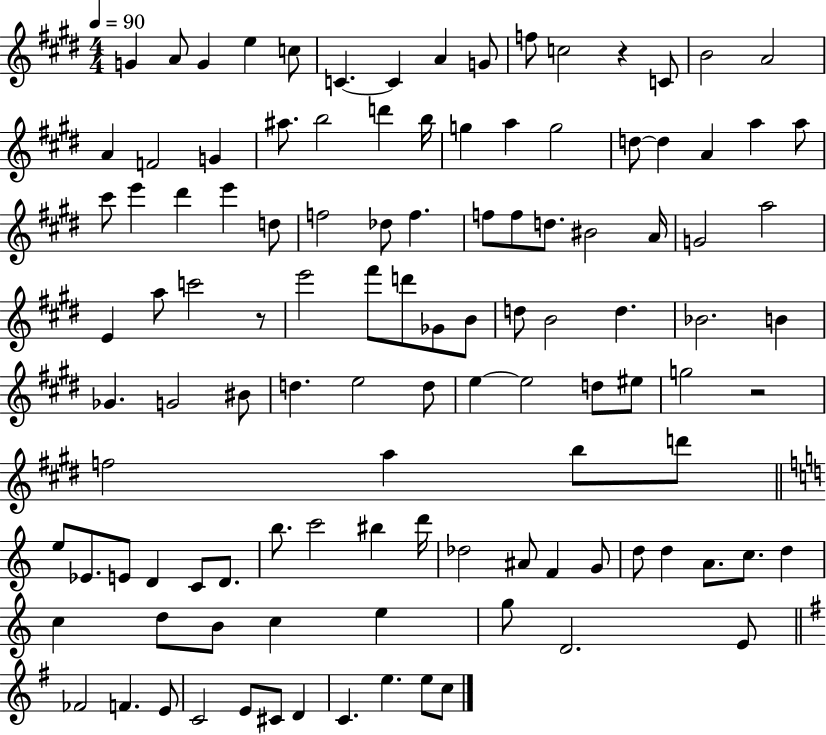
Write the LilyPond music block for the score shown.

{
  \clef treble
  \numericTimeSignature
  \time 4/4
  \key e \major
  \tempo 4 = 90
  g'4 a'8 g'4 e''4 c''8 | c'4.~ c'4 a'4 g'8 | f''8 c''2 r4 c'8 | b'2 a'2 | \break a'4 f'2 g'4 | ais''8. b''2 d'''4 b''16 | g''4 a''4 g''2 | d''8~ d''4 a'4 a''4 a''8 | \break cis'''8 e'''4 dis'''4 e'''4 d''8 | f''2 des''8 f''4. | f''8 f''8 d''8. bis'2 a'16 | g'2 a''2 | \break e'4 a''8 c'''2 r8 | e'''2 fis'''8 d'''8 ges'8 b'8 | d''8 b'2 d''4. | bes'2. b'4 | \break ges'4. g'2 bis'8 | d''4. e''2 d''8 | e''4~ e''2 d''8 eis''8 | g''2 r2 | \break f''2 a''4 b''8 d'''8 | \bar "||" \break \key c \major e''8 ees'8. e'8 d'4 c'8 d'8. | b''8. c'''2 bis''4 d'''16 | des''2 ais'8 f'4 g'8 | d''8 d''4 a'8. c''8. d''4 | \break c''4 d''8 b'8 c''4 e''4 | g''8 d'2. e'8 | \bar "||" \break \key g \major fes'2 f'4. e'8 | c'2 e'8 cis'8 d'4 | c'4. e''4. e''8 c''8 | \bar "|."
}